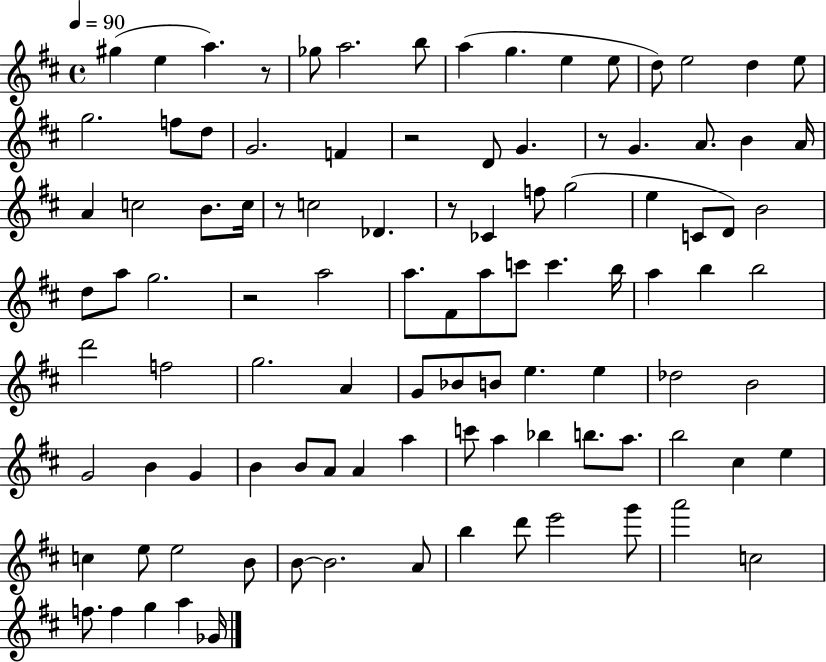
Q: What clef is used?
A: treble